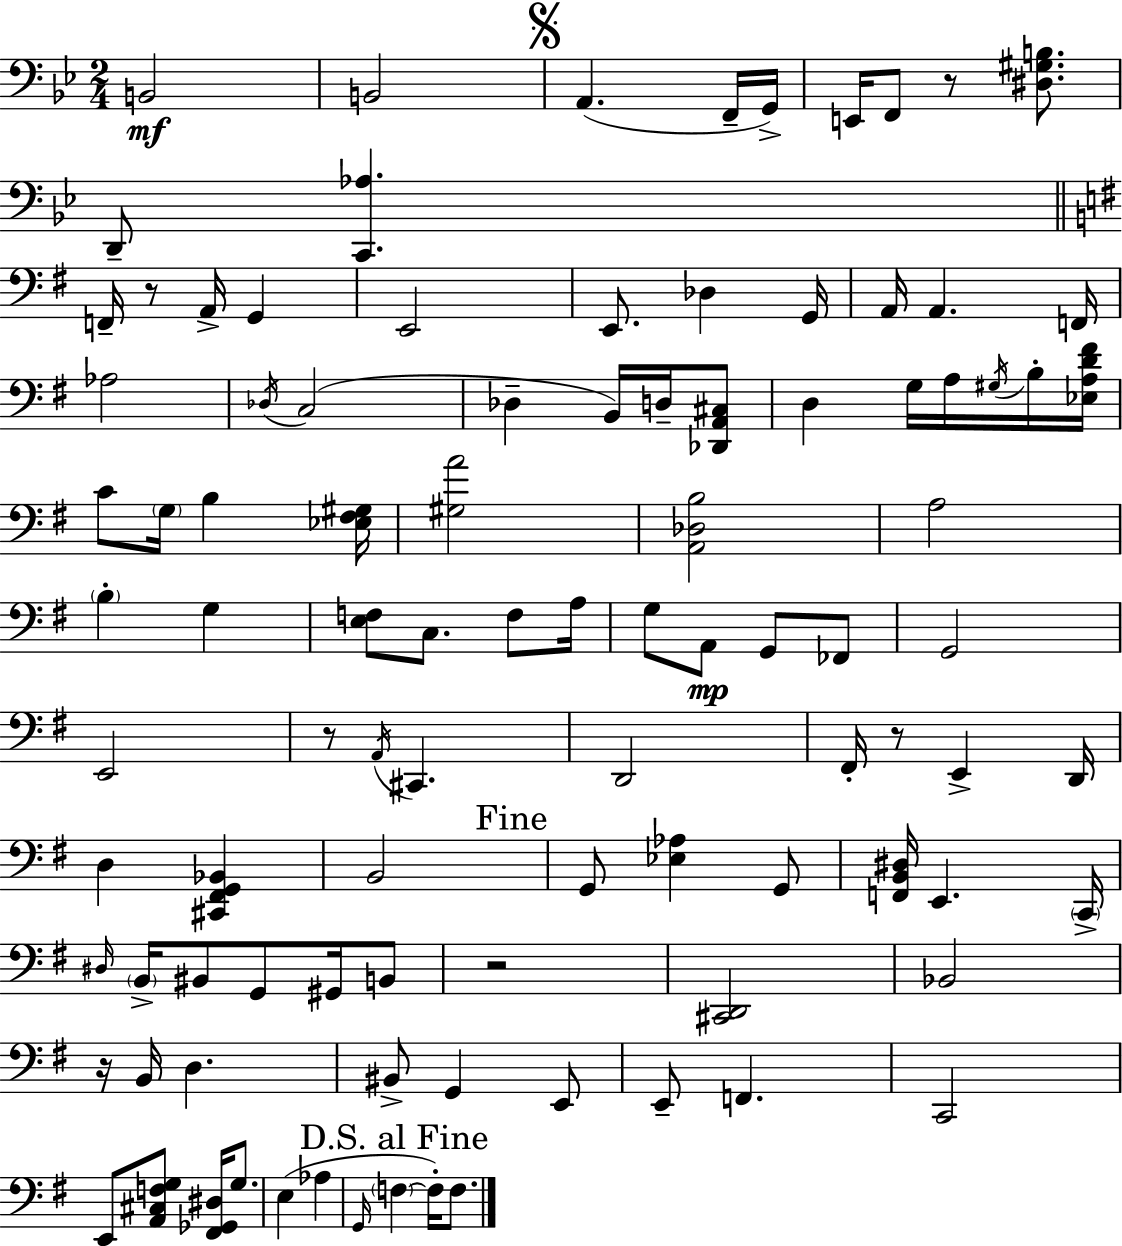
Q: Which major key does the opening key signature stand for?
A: Bb major